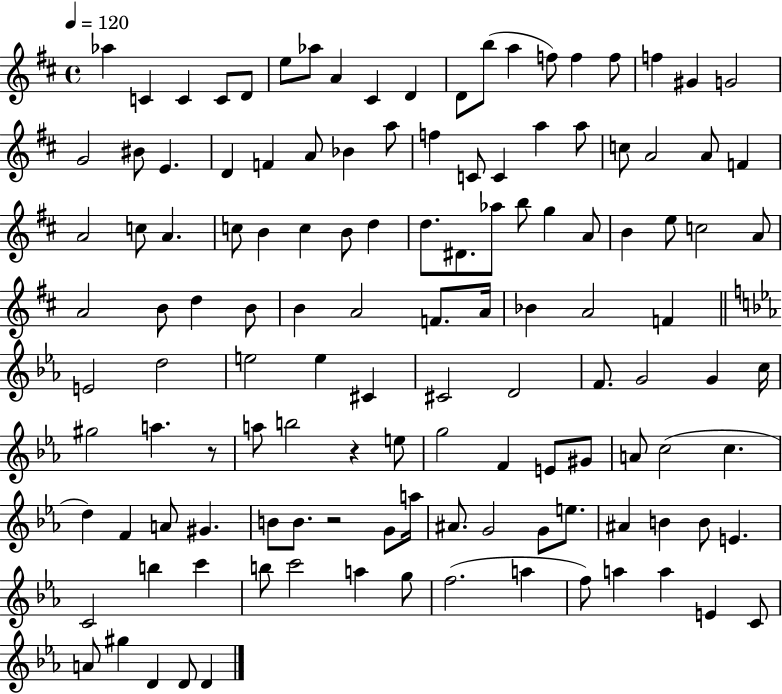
X:1
T:
M:C
L:1/8
Q:1/4=120
K:D
_a2 =C2 =C2 =C D | e _a =A2 C2 D2 | D (b a2 =f) =f2 =f | =f2 ^G2 =G4 |
G4 ^B E3 | D2 =F2 A _B2 a | =f2 =C =C2 a2 a | =c A4 A =F2 |
A4 =c A3 | =c B2 =c2 B d2 | d3/2 ^D3/2 _a b g2 =A | B2 e =c4 A |
A4 B d2 B | B2 A4 =F3/2 A/2 | _B2 A4 =F2 ||
K:Cm
=E4 d4 | =e4 =e2 ^C2 | ^C4 D4 | F3/2 G4 G2 c/2 |
^g4 =a3 z | =a =b4 z2 =e | g4 F2 =E ^G | =A (c4 c3 |
d2) F2 =A ^G3 | =B =B3/2 z4 G =a/2 | ^A3/2 G4 G =e3/2 | ^A2 =B2 =B =E3 |
C4 =b2 c'2 | =b c'4 =a2 g | (f6 =a2 | f) =a2 =a2 =E2 C |
=A ^g2 D2 D D2 |]